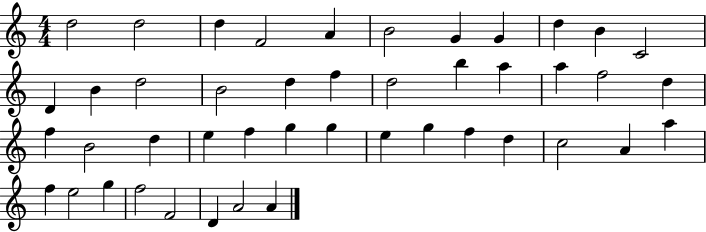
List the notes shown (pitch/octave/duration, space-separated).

D5/h D5/h D5/q F4/h A4/q B4/h G4/q G4/q D5/q B4/q C4/h D4/q B4/q D5/h B4/h D5/q F5/q D5/h B5/q A5/q A5/q F5/h D5/q F5/q B4/h D5/q E5/q F5/q G5/q G5/q E5/q G5/q F5/q D5/q C5/h A4/q A5/q F5/q E5/h G5/q F5/h F4/h D4/q A4/h A4/q